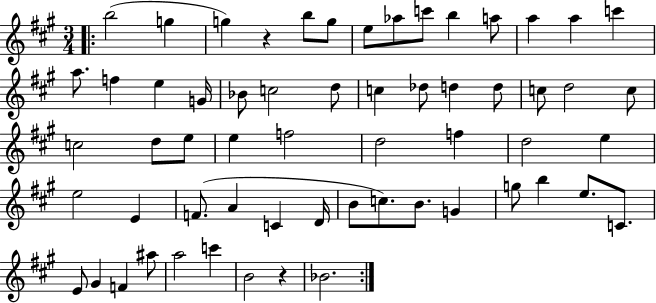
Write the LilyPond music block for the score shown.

{
  \clef treble
  \numericTimeSignature
  \time 3/4
  \key a \major
  \repeat volta 2 { \bar ".|:" b''2( g''4 | g''4) r4 b''8 g''8 | e''8 aes''8 c'''8 b''4 a''8 | a''4 a''4 c'''4 | \break a''8. f''4 e''4 g'16 | bes'8 c''2 d''8 | c''4 des''8 d''4 d''8 | c''8 d''2 c''8 | \break c''2 d''8 e''8 | e''4 f''2 | d''2 f''4 | d''2 e''4 | \break e''2 e'4 | f'8.( a'4 c'4 d'16 | b'8 c''8.) b'8. g'4 | g''8 b''4 e''8. c'8. | \break e'8 gis'4 f'4 ais''8 | a''2 c'''4 | b'2 r4 | bes'2. | \break }
}